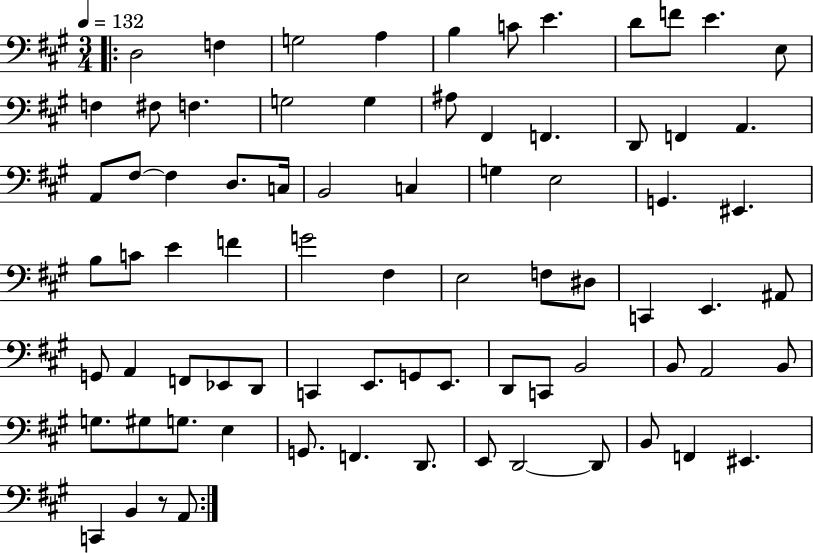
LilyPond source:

{
  \clef bass
  \numericTimeSignature
  \time 3/4
  \key a \major
  \tempo 4 = 132
  \repeat volta 2 { \bar ".|:" d2 f4 | g2 a4 | b4 c'8 e'4. | d'8 f'8 e'4. e8 | \break f4 fis8 f4. | g2 g4 | ais8 fis,4 f,4. | d,8 f,4 a,4. | \break a,8 fis8~ fis4 d8. c16 | b,2 c4 | g4 e2 | g,4. eis,4. | \break b8 c'8 e'4 f'4 | g'2 fis4 | e2 f8 dis8 | c,4 e,4. ais,8 | \break g,8 a,4 f,8 ees,8 d,8 | c,4 e,8. g,8 e,8. | d,8 c,8 b,2 | b,8 a,2 b,8 | \break g8. gis8 g8. e4 | g,8. f,4. d,8. | e,8 d,2~ d,8 | b,8 f,4 eis,4. | \break c,4 b,4 r8 a,8 | }
}